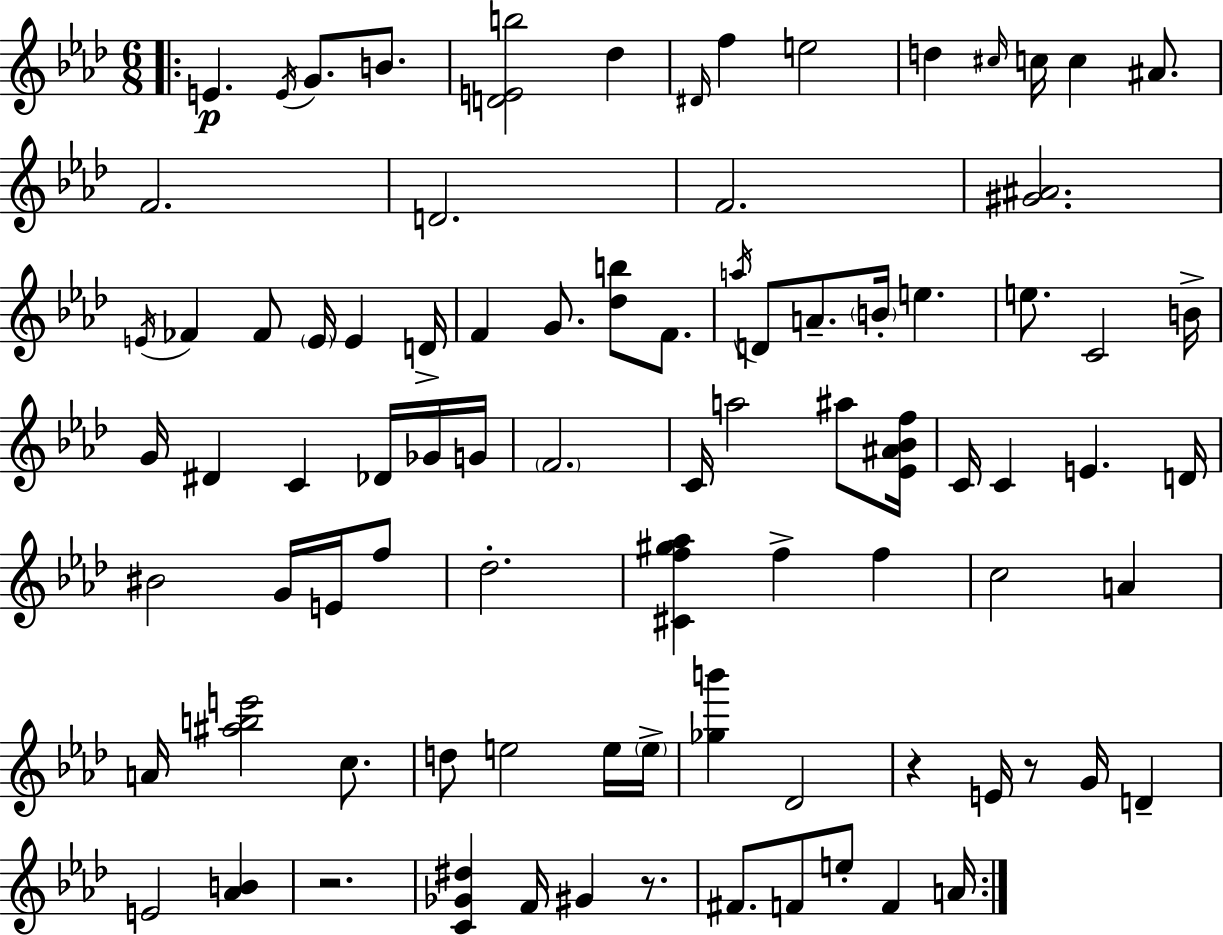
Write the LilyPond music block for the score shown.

{
  \clef treble
  \numericTimeSignature
  \time 6/8
  \key aes \major
  \repeat volta 2 { \bar ".|:" e'4.\p \acciaccatura { e'16 } g'8. b'8. | <d' e' b''>2 des''4 | \grace { dis'16 } f''4 e''2 | d''4 \grace { cis''16 } c''16 c''4 ais'8. | \break f'2. | d'2. | f'2. | <gis' ais'>2. | \break \acciaccatura { e'16 } fes'4 fes'8 \parenthesize e'16 e'4 d'16-> | f'4 g'8. <des'' b''>8 f'8. | \acciaccatura { a''16 } d'8 a'8.-- \parenthesize b'16-. e''4. | e''8. c'2 b'16-> | \break g'16 dis'4 c'4 des'16 ges'16 g'16 | \parenthesize f'2. | c'16 a''2 ais''8 <ees' ais' bes' f''>16 | c'16 c'4 e'4. d'16 | \break bis'2 g'16 e'16 f''8 | des''2.-. | <cis' f'' gis'' aes''>4 f''4-> f''4 | c''2 a'4 | \break a'16 <ais'' b'' e'''>2 c''8. | d''8 e''2 e''16 \parenthesize e''16-> | <ges'' b'''>4 des'2 | r4 e'16 r8 g'16 d'4-- | \break e'2 <aes' b'>4 | r2. | <c' ges' dis''>4 f'16 gis'4 r8. | fis'8. f'8 e''8-. f'4 a'16 | \break }
}